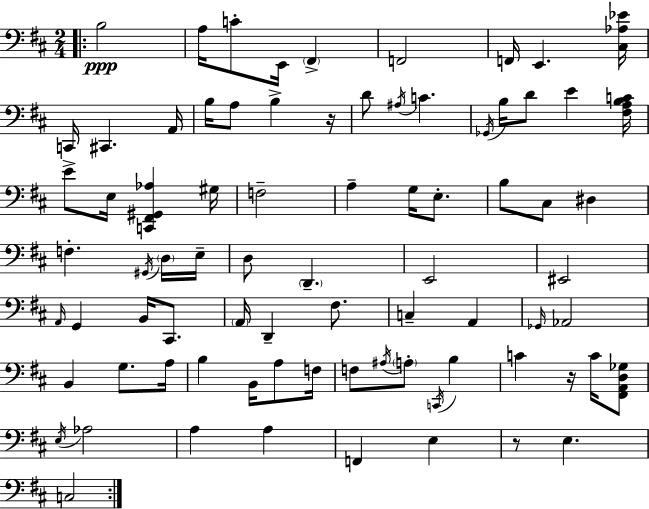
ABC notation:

X:1
T:
M:2/4
L:1/8
K:D clef=bass
|: !ppp!B,4 | A,/2 .=C E,,/2 !accent!F,,2 | =F,,4 | =F,,/2 E,,3 [C,_A,_E]/2 |
!accent!=C,,/2 ^C,,3 A,,/2 | B,/2 A, !accent!B,2 z/2 | D {/^A,/2} =C3 | {/_G,,/2} B,/2 D E2 [F,A,B,=C]/2 |
E E,/2 [=C,,F,,^G,,_A,]2 ^G,/2 | !tenuto!=F,4 | !tenuto!A,2 G,/2 .E,3/2 | B, C, ^D,2 |
.=F,3 {/^G,,/2} D,/2 !tenuto!E,/2 | D, !tenuto!D,,3 | E,,4 | ^E,,4 |
{A,,/2} G,,2 B,,/2 C,,3/2 | A,,/2 !tenuto!D,,2 F,3/2 | !tenuto!=C,2 A,,2 | {_G,,/2} _A,,4 |
B,,2 G,3/2 A,/2 | B,2 B,,/2 A, =F,/2 | =F, {/^A,/2} .=A, {/=C,,/2} B,2 | =C2 z/2 =C/2 [F,,A,,D,_G,] |
{/E,/2} _A,4 | A,2 A,2 | =F,,2 E,2 | z E,3 |
=C,4 :|